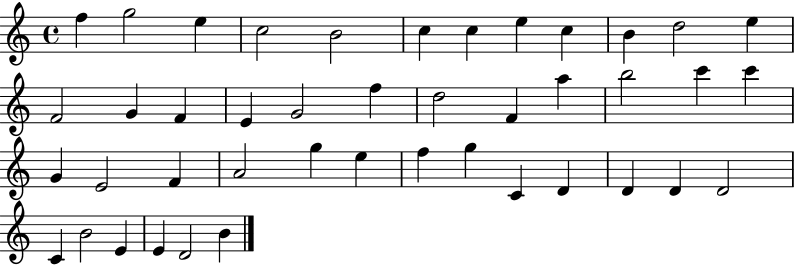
{
  \clef treble
  \time 4/4
  \defaultTimeSignature
  \key c \major
  f''4 g''2 e''4 | c''2 b'2 | c''4 c''4 e''4 c''4 | b'4 d''2 e''4 | \break f'2 g'4 f'4 | e'4 g'2 f''4 | d''2 f'4 a''4 | b''2 c'''4 c'''4 | \break g'4 e'2 f'4 | a'2 g''4 e''4 | f''4 g''4 c'4 d'4 | d'4 d'4 d'2 | \break c'4 b'2 e'4 | e'4 d'2 b'4 | \bar "|."
}